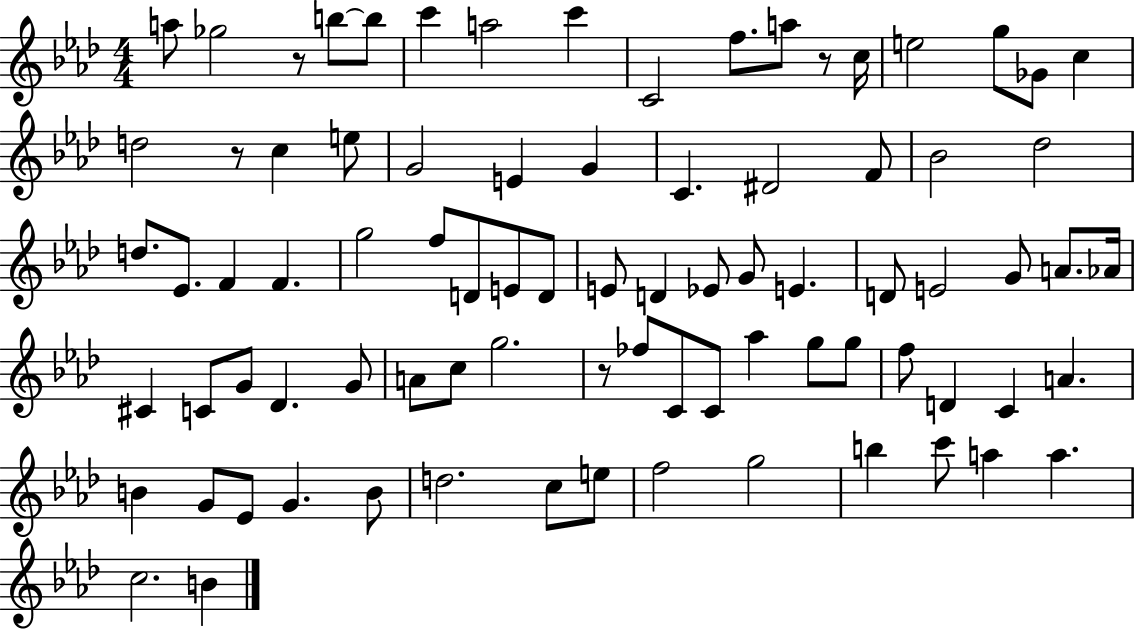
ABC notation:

X:1
T:
M:4/4
L:1/8
K:Ab
=a _g4 z =b- =b | c'2 =a4 c'2 | C4 f3/2 =a z c/2 | =e4 g _G c2 |
=d4 z c2 =e | G4 =E2 G2 | C3 ^D4 F | B4 d4 |
=d3/2 E3/2 F2 F3 | g4 f =D =E =D | =E =D2 _E G =E3 | =D =E4 G =A3/2 _A/2 |
^C2 =C G D3 G | =A c g6 | z _f C C a2 g g | f =D2 C2 =A3 |
=B2 G E G3 =B | =d6 c =e | f4 g4 | =b2 c' =a2 =a3 |
c6 =B2 |]